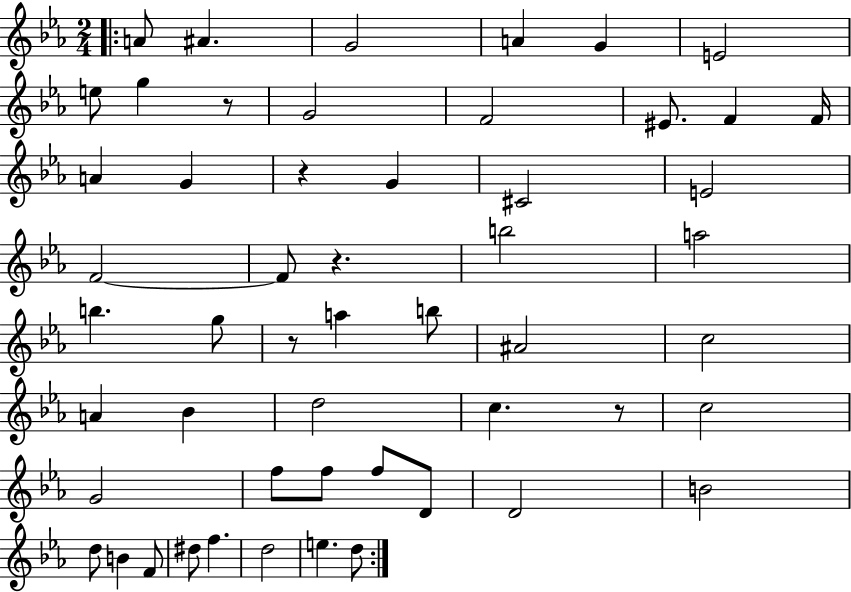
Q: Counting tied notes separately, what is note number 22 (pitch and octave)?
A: A5